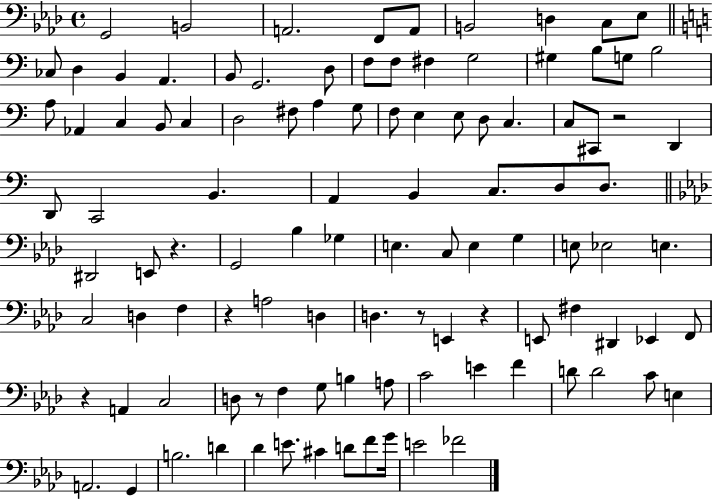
{
  \clef bass
  \time 4/4
  \defaultTimeSignature
  \key aes \major
  g,2 b,2 | a,2. f,8 a,8 | b,2 d4 c8 ees8 | \bar "||" \break \key c \major ces8 d4 b,4 a,4. | b,8 g,2. d8 | f8 f8 fis4 g2 | gis4 b8 g8 b2 | \break a8 aes,4 c4 b,8 c4 | d2 fis8 a4 g8 | f8 e4 e8 d8 c4. | c8 cis,8 r2 d,4 | \break d,8 c,2 b,4. | a,4 b,4 c8. d8 d8. | \bar "||" \break \key aes \major dis,2 e,8 r4. | g,2 bes4 ges4 | e4. c8 e4 g4 | e8 ees2 e4. | \break c2 d4 f4 | r4 a2 d4 | d4. r8 e,4 r4 | e,8 fis4 dis,4 ees,4 f,8 | \break r4 a,4 c2 | d8 r8 f4 g8 b4 a8 | c'2 e'4 f'4 | d'8 d'2 c'8 e4 | \break a,2. g,4 | b2. d'4 | des'4 e'8. cis'4 d'8 f'8 g'16 | e'2 fes'2 | \break \bar "|."
}